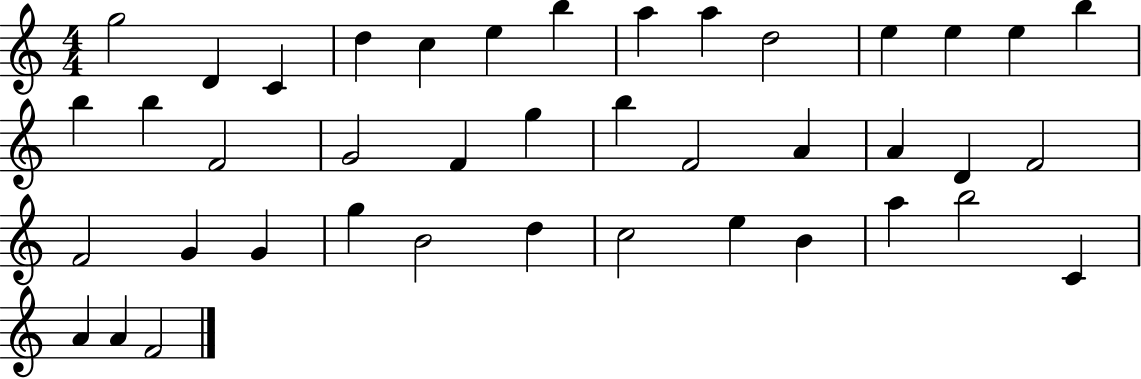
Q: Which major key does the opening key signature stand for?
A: C major